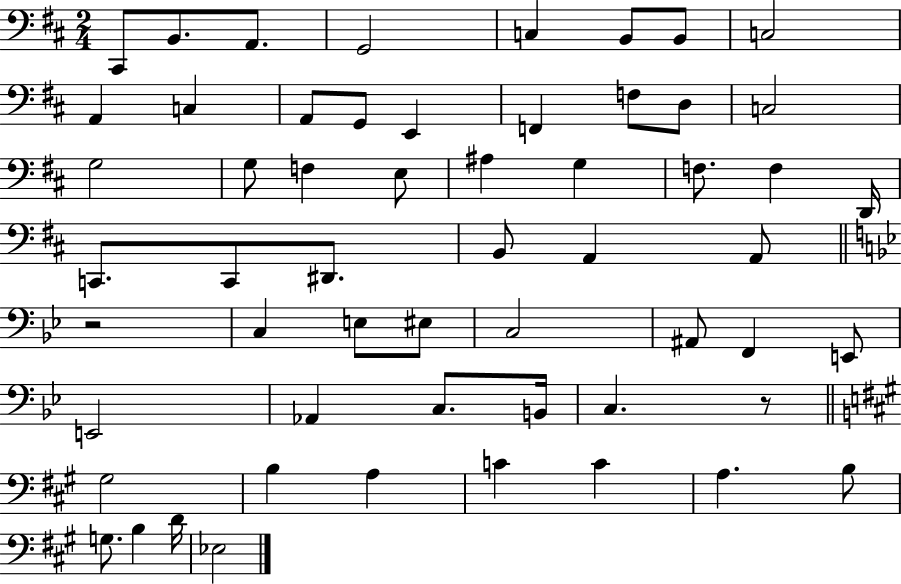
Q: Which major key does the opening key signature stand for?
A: D major